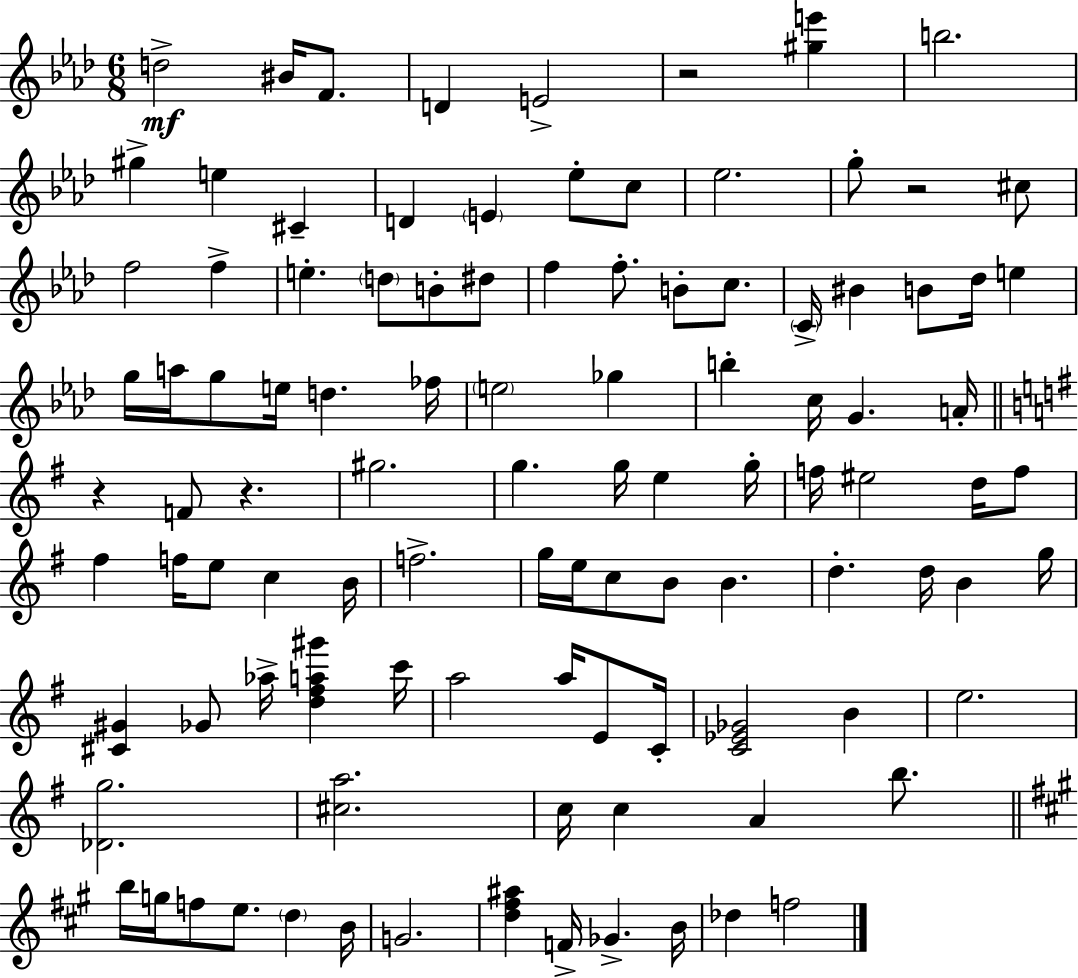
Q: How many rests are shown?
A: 4